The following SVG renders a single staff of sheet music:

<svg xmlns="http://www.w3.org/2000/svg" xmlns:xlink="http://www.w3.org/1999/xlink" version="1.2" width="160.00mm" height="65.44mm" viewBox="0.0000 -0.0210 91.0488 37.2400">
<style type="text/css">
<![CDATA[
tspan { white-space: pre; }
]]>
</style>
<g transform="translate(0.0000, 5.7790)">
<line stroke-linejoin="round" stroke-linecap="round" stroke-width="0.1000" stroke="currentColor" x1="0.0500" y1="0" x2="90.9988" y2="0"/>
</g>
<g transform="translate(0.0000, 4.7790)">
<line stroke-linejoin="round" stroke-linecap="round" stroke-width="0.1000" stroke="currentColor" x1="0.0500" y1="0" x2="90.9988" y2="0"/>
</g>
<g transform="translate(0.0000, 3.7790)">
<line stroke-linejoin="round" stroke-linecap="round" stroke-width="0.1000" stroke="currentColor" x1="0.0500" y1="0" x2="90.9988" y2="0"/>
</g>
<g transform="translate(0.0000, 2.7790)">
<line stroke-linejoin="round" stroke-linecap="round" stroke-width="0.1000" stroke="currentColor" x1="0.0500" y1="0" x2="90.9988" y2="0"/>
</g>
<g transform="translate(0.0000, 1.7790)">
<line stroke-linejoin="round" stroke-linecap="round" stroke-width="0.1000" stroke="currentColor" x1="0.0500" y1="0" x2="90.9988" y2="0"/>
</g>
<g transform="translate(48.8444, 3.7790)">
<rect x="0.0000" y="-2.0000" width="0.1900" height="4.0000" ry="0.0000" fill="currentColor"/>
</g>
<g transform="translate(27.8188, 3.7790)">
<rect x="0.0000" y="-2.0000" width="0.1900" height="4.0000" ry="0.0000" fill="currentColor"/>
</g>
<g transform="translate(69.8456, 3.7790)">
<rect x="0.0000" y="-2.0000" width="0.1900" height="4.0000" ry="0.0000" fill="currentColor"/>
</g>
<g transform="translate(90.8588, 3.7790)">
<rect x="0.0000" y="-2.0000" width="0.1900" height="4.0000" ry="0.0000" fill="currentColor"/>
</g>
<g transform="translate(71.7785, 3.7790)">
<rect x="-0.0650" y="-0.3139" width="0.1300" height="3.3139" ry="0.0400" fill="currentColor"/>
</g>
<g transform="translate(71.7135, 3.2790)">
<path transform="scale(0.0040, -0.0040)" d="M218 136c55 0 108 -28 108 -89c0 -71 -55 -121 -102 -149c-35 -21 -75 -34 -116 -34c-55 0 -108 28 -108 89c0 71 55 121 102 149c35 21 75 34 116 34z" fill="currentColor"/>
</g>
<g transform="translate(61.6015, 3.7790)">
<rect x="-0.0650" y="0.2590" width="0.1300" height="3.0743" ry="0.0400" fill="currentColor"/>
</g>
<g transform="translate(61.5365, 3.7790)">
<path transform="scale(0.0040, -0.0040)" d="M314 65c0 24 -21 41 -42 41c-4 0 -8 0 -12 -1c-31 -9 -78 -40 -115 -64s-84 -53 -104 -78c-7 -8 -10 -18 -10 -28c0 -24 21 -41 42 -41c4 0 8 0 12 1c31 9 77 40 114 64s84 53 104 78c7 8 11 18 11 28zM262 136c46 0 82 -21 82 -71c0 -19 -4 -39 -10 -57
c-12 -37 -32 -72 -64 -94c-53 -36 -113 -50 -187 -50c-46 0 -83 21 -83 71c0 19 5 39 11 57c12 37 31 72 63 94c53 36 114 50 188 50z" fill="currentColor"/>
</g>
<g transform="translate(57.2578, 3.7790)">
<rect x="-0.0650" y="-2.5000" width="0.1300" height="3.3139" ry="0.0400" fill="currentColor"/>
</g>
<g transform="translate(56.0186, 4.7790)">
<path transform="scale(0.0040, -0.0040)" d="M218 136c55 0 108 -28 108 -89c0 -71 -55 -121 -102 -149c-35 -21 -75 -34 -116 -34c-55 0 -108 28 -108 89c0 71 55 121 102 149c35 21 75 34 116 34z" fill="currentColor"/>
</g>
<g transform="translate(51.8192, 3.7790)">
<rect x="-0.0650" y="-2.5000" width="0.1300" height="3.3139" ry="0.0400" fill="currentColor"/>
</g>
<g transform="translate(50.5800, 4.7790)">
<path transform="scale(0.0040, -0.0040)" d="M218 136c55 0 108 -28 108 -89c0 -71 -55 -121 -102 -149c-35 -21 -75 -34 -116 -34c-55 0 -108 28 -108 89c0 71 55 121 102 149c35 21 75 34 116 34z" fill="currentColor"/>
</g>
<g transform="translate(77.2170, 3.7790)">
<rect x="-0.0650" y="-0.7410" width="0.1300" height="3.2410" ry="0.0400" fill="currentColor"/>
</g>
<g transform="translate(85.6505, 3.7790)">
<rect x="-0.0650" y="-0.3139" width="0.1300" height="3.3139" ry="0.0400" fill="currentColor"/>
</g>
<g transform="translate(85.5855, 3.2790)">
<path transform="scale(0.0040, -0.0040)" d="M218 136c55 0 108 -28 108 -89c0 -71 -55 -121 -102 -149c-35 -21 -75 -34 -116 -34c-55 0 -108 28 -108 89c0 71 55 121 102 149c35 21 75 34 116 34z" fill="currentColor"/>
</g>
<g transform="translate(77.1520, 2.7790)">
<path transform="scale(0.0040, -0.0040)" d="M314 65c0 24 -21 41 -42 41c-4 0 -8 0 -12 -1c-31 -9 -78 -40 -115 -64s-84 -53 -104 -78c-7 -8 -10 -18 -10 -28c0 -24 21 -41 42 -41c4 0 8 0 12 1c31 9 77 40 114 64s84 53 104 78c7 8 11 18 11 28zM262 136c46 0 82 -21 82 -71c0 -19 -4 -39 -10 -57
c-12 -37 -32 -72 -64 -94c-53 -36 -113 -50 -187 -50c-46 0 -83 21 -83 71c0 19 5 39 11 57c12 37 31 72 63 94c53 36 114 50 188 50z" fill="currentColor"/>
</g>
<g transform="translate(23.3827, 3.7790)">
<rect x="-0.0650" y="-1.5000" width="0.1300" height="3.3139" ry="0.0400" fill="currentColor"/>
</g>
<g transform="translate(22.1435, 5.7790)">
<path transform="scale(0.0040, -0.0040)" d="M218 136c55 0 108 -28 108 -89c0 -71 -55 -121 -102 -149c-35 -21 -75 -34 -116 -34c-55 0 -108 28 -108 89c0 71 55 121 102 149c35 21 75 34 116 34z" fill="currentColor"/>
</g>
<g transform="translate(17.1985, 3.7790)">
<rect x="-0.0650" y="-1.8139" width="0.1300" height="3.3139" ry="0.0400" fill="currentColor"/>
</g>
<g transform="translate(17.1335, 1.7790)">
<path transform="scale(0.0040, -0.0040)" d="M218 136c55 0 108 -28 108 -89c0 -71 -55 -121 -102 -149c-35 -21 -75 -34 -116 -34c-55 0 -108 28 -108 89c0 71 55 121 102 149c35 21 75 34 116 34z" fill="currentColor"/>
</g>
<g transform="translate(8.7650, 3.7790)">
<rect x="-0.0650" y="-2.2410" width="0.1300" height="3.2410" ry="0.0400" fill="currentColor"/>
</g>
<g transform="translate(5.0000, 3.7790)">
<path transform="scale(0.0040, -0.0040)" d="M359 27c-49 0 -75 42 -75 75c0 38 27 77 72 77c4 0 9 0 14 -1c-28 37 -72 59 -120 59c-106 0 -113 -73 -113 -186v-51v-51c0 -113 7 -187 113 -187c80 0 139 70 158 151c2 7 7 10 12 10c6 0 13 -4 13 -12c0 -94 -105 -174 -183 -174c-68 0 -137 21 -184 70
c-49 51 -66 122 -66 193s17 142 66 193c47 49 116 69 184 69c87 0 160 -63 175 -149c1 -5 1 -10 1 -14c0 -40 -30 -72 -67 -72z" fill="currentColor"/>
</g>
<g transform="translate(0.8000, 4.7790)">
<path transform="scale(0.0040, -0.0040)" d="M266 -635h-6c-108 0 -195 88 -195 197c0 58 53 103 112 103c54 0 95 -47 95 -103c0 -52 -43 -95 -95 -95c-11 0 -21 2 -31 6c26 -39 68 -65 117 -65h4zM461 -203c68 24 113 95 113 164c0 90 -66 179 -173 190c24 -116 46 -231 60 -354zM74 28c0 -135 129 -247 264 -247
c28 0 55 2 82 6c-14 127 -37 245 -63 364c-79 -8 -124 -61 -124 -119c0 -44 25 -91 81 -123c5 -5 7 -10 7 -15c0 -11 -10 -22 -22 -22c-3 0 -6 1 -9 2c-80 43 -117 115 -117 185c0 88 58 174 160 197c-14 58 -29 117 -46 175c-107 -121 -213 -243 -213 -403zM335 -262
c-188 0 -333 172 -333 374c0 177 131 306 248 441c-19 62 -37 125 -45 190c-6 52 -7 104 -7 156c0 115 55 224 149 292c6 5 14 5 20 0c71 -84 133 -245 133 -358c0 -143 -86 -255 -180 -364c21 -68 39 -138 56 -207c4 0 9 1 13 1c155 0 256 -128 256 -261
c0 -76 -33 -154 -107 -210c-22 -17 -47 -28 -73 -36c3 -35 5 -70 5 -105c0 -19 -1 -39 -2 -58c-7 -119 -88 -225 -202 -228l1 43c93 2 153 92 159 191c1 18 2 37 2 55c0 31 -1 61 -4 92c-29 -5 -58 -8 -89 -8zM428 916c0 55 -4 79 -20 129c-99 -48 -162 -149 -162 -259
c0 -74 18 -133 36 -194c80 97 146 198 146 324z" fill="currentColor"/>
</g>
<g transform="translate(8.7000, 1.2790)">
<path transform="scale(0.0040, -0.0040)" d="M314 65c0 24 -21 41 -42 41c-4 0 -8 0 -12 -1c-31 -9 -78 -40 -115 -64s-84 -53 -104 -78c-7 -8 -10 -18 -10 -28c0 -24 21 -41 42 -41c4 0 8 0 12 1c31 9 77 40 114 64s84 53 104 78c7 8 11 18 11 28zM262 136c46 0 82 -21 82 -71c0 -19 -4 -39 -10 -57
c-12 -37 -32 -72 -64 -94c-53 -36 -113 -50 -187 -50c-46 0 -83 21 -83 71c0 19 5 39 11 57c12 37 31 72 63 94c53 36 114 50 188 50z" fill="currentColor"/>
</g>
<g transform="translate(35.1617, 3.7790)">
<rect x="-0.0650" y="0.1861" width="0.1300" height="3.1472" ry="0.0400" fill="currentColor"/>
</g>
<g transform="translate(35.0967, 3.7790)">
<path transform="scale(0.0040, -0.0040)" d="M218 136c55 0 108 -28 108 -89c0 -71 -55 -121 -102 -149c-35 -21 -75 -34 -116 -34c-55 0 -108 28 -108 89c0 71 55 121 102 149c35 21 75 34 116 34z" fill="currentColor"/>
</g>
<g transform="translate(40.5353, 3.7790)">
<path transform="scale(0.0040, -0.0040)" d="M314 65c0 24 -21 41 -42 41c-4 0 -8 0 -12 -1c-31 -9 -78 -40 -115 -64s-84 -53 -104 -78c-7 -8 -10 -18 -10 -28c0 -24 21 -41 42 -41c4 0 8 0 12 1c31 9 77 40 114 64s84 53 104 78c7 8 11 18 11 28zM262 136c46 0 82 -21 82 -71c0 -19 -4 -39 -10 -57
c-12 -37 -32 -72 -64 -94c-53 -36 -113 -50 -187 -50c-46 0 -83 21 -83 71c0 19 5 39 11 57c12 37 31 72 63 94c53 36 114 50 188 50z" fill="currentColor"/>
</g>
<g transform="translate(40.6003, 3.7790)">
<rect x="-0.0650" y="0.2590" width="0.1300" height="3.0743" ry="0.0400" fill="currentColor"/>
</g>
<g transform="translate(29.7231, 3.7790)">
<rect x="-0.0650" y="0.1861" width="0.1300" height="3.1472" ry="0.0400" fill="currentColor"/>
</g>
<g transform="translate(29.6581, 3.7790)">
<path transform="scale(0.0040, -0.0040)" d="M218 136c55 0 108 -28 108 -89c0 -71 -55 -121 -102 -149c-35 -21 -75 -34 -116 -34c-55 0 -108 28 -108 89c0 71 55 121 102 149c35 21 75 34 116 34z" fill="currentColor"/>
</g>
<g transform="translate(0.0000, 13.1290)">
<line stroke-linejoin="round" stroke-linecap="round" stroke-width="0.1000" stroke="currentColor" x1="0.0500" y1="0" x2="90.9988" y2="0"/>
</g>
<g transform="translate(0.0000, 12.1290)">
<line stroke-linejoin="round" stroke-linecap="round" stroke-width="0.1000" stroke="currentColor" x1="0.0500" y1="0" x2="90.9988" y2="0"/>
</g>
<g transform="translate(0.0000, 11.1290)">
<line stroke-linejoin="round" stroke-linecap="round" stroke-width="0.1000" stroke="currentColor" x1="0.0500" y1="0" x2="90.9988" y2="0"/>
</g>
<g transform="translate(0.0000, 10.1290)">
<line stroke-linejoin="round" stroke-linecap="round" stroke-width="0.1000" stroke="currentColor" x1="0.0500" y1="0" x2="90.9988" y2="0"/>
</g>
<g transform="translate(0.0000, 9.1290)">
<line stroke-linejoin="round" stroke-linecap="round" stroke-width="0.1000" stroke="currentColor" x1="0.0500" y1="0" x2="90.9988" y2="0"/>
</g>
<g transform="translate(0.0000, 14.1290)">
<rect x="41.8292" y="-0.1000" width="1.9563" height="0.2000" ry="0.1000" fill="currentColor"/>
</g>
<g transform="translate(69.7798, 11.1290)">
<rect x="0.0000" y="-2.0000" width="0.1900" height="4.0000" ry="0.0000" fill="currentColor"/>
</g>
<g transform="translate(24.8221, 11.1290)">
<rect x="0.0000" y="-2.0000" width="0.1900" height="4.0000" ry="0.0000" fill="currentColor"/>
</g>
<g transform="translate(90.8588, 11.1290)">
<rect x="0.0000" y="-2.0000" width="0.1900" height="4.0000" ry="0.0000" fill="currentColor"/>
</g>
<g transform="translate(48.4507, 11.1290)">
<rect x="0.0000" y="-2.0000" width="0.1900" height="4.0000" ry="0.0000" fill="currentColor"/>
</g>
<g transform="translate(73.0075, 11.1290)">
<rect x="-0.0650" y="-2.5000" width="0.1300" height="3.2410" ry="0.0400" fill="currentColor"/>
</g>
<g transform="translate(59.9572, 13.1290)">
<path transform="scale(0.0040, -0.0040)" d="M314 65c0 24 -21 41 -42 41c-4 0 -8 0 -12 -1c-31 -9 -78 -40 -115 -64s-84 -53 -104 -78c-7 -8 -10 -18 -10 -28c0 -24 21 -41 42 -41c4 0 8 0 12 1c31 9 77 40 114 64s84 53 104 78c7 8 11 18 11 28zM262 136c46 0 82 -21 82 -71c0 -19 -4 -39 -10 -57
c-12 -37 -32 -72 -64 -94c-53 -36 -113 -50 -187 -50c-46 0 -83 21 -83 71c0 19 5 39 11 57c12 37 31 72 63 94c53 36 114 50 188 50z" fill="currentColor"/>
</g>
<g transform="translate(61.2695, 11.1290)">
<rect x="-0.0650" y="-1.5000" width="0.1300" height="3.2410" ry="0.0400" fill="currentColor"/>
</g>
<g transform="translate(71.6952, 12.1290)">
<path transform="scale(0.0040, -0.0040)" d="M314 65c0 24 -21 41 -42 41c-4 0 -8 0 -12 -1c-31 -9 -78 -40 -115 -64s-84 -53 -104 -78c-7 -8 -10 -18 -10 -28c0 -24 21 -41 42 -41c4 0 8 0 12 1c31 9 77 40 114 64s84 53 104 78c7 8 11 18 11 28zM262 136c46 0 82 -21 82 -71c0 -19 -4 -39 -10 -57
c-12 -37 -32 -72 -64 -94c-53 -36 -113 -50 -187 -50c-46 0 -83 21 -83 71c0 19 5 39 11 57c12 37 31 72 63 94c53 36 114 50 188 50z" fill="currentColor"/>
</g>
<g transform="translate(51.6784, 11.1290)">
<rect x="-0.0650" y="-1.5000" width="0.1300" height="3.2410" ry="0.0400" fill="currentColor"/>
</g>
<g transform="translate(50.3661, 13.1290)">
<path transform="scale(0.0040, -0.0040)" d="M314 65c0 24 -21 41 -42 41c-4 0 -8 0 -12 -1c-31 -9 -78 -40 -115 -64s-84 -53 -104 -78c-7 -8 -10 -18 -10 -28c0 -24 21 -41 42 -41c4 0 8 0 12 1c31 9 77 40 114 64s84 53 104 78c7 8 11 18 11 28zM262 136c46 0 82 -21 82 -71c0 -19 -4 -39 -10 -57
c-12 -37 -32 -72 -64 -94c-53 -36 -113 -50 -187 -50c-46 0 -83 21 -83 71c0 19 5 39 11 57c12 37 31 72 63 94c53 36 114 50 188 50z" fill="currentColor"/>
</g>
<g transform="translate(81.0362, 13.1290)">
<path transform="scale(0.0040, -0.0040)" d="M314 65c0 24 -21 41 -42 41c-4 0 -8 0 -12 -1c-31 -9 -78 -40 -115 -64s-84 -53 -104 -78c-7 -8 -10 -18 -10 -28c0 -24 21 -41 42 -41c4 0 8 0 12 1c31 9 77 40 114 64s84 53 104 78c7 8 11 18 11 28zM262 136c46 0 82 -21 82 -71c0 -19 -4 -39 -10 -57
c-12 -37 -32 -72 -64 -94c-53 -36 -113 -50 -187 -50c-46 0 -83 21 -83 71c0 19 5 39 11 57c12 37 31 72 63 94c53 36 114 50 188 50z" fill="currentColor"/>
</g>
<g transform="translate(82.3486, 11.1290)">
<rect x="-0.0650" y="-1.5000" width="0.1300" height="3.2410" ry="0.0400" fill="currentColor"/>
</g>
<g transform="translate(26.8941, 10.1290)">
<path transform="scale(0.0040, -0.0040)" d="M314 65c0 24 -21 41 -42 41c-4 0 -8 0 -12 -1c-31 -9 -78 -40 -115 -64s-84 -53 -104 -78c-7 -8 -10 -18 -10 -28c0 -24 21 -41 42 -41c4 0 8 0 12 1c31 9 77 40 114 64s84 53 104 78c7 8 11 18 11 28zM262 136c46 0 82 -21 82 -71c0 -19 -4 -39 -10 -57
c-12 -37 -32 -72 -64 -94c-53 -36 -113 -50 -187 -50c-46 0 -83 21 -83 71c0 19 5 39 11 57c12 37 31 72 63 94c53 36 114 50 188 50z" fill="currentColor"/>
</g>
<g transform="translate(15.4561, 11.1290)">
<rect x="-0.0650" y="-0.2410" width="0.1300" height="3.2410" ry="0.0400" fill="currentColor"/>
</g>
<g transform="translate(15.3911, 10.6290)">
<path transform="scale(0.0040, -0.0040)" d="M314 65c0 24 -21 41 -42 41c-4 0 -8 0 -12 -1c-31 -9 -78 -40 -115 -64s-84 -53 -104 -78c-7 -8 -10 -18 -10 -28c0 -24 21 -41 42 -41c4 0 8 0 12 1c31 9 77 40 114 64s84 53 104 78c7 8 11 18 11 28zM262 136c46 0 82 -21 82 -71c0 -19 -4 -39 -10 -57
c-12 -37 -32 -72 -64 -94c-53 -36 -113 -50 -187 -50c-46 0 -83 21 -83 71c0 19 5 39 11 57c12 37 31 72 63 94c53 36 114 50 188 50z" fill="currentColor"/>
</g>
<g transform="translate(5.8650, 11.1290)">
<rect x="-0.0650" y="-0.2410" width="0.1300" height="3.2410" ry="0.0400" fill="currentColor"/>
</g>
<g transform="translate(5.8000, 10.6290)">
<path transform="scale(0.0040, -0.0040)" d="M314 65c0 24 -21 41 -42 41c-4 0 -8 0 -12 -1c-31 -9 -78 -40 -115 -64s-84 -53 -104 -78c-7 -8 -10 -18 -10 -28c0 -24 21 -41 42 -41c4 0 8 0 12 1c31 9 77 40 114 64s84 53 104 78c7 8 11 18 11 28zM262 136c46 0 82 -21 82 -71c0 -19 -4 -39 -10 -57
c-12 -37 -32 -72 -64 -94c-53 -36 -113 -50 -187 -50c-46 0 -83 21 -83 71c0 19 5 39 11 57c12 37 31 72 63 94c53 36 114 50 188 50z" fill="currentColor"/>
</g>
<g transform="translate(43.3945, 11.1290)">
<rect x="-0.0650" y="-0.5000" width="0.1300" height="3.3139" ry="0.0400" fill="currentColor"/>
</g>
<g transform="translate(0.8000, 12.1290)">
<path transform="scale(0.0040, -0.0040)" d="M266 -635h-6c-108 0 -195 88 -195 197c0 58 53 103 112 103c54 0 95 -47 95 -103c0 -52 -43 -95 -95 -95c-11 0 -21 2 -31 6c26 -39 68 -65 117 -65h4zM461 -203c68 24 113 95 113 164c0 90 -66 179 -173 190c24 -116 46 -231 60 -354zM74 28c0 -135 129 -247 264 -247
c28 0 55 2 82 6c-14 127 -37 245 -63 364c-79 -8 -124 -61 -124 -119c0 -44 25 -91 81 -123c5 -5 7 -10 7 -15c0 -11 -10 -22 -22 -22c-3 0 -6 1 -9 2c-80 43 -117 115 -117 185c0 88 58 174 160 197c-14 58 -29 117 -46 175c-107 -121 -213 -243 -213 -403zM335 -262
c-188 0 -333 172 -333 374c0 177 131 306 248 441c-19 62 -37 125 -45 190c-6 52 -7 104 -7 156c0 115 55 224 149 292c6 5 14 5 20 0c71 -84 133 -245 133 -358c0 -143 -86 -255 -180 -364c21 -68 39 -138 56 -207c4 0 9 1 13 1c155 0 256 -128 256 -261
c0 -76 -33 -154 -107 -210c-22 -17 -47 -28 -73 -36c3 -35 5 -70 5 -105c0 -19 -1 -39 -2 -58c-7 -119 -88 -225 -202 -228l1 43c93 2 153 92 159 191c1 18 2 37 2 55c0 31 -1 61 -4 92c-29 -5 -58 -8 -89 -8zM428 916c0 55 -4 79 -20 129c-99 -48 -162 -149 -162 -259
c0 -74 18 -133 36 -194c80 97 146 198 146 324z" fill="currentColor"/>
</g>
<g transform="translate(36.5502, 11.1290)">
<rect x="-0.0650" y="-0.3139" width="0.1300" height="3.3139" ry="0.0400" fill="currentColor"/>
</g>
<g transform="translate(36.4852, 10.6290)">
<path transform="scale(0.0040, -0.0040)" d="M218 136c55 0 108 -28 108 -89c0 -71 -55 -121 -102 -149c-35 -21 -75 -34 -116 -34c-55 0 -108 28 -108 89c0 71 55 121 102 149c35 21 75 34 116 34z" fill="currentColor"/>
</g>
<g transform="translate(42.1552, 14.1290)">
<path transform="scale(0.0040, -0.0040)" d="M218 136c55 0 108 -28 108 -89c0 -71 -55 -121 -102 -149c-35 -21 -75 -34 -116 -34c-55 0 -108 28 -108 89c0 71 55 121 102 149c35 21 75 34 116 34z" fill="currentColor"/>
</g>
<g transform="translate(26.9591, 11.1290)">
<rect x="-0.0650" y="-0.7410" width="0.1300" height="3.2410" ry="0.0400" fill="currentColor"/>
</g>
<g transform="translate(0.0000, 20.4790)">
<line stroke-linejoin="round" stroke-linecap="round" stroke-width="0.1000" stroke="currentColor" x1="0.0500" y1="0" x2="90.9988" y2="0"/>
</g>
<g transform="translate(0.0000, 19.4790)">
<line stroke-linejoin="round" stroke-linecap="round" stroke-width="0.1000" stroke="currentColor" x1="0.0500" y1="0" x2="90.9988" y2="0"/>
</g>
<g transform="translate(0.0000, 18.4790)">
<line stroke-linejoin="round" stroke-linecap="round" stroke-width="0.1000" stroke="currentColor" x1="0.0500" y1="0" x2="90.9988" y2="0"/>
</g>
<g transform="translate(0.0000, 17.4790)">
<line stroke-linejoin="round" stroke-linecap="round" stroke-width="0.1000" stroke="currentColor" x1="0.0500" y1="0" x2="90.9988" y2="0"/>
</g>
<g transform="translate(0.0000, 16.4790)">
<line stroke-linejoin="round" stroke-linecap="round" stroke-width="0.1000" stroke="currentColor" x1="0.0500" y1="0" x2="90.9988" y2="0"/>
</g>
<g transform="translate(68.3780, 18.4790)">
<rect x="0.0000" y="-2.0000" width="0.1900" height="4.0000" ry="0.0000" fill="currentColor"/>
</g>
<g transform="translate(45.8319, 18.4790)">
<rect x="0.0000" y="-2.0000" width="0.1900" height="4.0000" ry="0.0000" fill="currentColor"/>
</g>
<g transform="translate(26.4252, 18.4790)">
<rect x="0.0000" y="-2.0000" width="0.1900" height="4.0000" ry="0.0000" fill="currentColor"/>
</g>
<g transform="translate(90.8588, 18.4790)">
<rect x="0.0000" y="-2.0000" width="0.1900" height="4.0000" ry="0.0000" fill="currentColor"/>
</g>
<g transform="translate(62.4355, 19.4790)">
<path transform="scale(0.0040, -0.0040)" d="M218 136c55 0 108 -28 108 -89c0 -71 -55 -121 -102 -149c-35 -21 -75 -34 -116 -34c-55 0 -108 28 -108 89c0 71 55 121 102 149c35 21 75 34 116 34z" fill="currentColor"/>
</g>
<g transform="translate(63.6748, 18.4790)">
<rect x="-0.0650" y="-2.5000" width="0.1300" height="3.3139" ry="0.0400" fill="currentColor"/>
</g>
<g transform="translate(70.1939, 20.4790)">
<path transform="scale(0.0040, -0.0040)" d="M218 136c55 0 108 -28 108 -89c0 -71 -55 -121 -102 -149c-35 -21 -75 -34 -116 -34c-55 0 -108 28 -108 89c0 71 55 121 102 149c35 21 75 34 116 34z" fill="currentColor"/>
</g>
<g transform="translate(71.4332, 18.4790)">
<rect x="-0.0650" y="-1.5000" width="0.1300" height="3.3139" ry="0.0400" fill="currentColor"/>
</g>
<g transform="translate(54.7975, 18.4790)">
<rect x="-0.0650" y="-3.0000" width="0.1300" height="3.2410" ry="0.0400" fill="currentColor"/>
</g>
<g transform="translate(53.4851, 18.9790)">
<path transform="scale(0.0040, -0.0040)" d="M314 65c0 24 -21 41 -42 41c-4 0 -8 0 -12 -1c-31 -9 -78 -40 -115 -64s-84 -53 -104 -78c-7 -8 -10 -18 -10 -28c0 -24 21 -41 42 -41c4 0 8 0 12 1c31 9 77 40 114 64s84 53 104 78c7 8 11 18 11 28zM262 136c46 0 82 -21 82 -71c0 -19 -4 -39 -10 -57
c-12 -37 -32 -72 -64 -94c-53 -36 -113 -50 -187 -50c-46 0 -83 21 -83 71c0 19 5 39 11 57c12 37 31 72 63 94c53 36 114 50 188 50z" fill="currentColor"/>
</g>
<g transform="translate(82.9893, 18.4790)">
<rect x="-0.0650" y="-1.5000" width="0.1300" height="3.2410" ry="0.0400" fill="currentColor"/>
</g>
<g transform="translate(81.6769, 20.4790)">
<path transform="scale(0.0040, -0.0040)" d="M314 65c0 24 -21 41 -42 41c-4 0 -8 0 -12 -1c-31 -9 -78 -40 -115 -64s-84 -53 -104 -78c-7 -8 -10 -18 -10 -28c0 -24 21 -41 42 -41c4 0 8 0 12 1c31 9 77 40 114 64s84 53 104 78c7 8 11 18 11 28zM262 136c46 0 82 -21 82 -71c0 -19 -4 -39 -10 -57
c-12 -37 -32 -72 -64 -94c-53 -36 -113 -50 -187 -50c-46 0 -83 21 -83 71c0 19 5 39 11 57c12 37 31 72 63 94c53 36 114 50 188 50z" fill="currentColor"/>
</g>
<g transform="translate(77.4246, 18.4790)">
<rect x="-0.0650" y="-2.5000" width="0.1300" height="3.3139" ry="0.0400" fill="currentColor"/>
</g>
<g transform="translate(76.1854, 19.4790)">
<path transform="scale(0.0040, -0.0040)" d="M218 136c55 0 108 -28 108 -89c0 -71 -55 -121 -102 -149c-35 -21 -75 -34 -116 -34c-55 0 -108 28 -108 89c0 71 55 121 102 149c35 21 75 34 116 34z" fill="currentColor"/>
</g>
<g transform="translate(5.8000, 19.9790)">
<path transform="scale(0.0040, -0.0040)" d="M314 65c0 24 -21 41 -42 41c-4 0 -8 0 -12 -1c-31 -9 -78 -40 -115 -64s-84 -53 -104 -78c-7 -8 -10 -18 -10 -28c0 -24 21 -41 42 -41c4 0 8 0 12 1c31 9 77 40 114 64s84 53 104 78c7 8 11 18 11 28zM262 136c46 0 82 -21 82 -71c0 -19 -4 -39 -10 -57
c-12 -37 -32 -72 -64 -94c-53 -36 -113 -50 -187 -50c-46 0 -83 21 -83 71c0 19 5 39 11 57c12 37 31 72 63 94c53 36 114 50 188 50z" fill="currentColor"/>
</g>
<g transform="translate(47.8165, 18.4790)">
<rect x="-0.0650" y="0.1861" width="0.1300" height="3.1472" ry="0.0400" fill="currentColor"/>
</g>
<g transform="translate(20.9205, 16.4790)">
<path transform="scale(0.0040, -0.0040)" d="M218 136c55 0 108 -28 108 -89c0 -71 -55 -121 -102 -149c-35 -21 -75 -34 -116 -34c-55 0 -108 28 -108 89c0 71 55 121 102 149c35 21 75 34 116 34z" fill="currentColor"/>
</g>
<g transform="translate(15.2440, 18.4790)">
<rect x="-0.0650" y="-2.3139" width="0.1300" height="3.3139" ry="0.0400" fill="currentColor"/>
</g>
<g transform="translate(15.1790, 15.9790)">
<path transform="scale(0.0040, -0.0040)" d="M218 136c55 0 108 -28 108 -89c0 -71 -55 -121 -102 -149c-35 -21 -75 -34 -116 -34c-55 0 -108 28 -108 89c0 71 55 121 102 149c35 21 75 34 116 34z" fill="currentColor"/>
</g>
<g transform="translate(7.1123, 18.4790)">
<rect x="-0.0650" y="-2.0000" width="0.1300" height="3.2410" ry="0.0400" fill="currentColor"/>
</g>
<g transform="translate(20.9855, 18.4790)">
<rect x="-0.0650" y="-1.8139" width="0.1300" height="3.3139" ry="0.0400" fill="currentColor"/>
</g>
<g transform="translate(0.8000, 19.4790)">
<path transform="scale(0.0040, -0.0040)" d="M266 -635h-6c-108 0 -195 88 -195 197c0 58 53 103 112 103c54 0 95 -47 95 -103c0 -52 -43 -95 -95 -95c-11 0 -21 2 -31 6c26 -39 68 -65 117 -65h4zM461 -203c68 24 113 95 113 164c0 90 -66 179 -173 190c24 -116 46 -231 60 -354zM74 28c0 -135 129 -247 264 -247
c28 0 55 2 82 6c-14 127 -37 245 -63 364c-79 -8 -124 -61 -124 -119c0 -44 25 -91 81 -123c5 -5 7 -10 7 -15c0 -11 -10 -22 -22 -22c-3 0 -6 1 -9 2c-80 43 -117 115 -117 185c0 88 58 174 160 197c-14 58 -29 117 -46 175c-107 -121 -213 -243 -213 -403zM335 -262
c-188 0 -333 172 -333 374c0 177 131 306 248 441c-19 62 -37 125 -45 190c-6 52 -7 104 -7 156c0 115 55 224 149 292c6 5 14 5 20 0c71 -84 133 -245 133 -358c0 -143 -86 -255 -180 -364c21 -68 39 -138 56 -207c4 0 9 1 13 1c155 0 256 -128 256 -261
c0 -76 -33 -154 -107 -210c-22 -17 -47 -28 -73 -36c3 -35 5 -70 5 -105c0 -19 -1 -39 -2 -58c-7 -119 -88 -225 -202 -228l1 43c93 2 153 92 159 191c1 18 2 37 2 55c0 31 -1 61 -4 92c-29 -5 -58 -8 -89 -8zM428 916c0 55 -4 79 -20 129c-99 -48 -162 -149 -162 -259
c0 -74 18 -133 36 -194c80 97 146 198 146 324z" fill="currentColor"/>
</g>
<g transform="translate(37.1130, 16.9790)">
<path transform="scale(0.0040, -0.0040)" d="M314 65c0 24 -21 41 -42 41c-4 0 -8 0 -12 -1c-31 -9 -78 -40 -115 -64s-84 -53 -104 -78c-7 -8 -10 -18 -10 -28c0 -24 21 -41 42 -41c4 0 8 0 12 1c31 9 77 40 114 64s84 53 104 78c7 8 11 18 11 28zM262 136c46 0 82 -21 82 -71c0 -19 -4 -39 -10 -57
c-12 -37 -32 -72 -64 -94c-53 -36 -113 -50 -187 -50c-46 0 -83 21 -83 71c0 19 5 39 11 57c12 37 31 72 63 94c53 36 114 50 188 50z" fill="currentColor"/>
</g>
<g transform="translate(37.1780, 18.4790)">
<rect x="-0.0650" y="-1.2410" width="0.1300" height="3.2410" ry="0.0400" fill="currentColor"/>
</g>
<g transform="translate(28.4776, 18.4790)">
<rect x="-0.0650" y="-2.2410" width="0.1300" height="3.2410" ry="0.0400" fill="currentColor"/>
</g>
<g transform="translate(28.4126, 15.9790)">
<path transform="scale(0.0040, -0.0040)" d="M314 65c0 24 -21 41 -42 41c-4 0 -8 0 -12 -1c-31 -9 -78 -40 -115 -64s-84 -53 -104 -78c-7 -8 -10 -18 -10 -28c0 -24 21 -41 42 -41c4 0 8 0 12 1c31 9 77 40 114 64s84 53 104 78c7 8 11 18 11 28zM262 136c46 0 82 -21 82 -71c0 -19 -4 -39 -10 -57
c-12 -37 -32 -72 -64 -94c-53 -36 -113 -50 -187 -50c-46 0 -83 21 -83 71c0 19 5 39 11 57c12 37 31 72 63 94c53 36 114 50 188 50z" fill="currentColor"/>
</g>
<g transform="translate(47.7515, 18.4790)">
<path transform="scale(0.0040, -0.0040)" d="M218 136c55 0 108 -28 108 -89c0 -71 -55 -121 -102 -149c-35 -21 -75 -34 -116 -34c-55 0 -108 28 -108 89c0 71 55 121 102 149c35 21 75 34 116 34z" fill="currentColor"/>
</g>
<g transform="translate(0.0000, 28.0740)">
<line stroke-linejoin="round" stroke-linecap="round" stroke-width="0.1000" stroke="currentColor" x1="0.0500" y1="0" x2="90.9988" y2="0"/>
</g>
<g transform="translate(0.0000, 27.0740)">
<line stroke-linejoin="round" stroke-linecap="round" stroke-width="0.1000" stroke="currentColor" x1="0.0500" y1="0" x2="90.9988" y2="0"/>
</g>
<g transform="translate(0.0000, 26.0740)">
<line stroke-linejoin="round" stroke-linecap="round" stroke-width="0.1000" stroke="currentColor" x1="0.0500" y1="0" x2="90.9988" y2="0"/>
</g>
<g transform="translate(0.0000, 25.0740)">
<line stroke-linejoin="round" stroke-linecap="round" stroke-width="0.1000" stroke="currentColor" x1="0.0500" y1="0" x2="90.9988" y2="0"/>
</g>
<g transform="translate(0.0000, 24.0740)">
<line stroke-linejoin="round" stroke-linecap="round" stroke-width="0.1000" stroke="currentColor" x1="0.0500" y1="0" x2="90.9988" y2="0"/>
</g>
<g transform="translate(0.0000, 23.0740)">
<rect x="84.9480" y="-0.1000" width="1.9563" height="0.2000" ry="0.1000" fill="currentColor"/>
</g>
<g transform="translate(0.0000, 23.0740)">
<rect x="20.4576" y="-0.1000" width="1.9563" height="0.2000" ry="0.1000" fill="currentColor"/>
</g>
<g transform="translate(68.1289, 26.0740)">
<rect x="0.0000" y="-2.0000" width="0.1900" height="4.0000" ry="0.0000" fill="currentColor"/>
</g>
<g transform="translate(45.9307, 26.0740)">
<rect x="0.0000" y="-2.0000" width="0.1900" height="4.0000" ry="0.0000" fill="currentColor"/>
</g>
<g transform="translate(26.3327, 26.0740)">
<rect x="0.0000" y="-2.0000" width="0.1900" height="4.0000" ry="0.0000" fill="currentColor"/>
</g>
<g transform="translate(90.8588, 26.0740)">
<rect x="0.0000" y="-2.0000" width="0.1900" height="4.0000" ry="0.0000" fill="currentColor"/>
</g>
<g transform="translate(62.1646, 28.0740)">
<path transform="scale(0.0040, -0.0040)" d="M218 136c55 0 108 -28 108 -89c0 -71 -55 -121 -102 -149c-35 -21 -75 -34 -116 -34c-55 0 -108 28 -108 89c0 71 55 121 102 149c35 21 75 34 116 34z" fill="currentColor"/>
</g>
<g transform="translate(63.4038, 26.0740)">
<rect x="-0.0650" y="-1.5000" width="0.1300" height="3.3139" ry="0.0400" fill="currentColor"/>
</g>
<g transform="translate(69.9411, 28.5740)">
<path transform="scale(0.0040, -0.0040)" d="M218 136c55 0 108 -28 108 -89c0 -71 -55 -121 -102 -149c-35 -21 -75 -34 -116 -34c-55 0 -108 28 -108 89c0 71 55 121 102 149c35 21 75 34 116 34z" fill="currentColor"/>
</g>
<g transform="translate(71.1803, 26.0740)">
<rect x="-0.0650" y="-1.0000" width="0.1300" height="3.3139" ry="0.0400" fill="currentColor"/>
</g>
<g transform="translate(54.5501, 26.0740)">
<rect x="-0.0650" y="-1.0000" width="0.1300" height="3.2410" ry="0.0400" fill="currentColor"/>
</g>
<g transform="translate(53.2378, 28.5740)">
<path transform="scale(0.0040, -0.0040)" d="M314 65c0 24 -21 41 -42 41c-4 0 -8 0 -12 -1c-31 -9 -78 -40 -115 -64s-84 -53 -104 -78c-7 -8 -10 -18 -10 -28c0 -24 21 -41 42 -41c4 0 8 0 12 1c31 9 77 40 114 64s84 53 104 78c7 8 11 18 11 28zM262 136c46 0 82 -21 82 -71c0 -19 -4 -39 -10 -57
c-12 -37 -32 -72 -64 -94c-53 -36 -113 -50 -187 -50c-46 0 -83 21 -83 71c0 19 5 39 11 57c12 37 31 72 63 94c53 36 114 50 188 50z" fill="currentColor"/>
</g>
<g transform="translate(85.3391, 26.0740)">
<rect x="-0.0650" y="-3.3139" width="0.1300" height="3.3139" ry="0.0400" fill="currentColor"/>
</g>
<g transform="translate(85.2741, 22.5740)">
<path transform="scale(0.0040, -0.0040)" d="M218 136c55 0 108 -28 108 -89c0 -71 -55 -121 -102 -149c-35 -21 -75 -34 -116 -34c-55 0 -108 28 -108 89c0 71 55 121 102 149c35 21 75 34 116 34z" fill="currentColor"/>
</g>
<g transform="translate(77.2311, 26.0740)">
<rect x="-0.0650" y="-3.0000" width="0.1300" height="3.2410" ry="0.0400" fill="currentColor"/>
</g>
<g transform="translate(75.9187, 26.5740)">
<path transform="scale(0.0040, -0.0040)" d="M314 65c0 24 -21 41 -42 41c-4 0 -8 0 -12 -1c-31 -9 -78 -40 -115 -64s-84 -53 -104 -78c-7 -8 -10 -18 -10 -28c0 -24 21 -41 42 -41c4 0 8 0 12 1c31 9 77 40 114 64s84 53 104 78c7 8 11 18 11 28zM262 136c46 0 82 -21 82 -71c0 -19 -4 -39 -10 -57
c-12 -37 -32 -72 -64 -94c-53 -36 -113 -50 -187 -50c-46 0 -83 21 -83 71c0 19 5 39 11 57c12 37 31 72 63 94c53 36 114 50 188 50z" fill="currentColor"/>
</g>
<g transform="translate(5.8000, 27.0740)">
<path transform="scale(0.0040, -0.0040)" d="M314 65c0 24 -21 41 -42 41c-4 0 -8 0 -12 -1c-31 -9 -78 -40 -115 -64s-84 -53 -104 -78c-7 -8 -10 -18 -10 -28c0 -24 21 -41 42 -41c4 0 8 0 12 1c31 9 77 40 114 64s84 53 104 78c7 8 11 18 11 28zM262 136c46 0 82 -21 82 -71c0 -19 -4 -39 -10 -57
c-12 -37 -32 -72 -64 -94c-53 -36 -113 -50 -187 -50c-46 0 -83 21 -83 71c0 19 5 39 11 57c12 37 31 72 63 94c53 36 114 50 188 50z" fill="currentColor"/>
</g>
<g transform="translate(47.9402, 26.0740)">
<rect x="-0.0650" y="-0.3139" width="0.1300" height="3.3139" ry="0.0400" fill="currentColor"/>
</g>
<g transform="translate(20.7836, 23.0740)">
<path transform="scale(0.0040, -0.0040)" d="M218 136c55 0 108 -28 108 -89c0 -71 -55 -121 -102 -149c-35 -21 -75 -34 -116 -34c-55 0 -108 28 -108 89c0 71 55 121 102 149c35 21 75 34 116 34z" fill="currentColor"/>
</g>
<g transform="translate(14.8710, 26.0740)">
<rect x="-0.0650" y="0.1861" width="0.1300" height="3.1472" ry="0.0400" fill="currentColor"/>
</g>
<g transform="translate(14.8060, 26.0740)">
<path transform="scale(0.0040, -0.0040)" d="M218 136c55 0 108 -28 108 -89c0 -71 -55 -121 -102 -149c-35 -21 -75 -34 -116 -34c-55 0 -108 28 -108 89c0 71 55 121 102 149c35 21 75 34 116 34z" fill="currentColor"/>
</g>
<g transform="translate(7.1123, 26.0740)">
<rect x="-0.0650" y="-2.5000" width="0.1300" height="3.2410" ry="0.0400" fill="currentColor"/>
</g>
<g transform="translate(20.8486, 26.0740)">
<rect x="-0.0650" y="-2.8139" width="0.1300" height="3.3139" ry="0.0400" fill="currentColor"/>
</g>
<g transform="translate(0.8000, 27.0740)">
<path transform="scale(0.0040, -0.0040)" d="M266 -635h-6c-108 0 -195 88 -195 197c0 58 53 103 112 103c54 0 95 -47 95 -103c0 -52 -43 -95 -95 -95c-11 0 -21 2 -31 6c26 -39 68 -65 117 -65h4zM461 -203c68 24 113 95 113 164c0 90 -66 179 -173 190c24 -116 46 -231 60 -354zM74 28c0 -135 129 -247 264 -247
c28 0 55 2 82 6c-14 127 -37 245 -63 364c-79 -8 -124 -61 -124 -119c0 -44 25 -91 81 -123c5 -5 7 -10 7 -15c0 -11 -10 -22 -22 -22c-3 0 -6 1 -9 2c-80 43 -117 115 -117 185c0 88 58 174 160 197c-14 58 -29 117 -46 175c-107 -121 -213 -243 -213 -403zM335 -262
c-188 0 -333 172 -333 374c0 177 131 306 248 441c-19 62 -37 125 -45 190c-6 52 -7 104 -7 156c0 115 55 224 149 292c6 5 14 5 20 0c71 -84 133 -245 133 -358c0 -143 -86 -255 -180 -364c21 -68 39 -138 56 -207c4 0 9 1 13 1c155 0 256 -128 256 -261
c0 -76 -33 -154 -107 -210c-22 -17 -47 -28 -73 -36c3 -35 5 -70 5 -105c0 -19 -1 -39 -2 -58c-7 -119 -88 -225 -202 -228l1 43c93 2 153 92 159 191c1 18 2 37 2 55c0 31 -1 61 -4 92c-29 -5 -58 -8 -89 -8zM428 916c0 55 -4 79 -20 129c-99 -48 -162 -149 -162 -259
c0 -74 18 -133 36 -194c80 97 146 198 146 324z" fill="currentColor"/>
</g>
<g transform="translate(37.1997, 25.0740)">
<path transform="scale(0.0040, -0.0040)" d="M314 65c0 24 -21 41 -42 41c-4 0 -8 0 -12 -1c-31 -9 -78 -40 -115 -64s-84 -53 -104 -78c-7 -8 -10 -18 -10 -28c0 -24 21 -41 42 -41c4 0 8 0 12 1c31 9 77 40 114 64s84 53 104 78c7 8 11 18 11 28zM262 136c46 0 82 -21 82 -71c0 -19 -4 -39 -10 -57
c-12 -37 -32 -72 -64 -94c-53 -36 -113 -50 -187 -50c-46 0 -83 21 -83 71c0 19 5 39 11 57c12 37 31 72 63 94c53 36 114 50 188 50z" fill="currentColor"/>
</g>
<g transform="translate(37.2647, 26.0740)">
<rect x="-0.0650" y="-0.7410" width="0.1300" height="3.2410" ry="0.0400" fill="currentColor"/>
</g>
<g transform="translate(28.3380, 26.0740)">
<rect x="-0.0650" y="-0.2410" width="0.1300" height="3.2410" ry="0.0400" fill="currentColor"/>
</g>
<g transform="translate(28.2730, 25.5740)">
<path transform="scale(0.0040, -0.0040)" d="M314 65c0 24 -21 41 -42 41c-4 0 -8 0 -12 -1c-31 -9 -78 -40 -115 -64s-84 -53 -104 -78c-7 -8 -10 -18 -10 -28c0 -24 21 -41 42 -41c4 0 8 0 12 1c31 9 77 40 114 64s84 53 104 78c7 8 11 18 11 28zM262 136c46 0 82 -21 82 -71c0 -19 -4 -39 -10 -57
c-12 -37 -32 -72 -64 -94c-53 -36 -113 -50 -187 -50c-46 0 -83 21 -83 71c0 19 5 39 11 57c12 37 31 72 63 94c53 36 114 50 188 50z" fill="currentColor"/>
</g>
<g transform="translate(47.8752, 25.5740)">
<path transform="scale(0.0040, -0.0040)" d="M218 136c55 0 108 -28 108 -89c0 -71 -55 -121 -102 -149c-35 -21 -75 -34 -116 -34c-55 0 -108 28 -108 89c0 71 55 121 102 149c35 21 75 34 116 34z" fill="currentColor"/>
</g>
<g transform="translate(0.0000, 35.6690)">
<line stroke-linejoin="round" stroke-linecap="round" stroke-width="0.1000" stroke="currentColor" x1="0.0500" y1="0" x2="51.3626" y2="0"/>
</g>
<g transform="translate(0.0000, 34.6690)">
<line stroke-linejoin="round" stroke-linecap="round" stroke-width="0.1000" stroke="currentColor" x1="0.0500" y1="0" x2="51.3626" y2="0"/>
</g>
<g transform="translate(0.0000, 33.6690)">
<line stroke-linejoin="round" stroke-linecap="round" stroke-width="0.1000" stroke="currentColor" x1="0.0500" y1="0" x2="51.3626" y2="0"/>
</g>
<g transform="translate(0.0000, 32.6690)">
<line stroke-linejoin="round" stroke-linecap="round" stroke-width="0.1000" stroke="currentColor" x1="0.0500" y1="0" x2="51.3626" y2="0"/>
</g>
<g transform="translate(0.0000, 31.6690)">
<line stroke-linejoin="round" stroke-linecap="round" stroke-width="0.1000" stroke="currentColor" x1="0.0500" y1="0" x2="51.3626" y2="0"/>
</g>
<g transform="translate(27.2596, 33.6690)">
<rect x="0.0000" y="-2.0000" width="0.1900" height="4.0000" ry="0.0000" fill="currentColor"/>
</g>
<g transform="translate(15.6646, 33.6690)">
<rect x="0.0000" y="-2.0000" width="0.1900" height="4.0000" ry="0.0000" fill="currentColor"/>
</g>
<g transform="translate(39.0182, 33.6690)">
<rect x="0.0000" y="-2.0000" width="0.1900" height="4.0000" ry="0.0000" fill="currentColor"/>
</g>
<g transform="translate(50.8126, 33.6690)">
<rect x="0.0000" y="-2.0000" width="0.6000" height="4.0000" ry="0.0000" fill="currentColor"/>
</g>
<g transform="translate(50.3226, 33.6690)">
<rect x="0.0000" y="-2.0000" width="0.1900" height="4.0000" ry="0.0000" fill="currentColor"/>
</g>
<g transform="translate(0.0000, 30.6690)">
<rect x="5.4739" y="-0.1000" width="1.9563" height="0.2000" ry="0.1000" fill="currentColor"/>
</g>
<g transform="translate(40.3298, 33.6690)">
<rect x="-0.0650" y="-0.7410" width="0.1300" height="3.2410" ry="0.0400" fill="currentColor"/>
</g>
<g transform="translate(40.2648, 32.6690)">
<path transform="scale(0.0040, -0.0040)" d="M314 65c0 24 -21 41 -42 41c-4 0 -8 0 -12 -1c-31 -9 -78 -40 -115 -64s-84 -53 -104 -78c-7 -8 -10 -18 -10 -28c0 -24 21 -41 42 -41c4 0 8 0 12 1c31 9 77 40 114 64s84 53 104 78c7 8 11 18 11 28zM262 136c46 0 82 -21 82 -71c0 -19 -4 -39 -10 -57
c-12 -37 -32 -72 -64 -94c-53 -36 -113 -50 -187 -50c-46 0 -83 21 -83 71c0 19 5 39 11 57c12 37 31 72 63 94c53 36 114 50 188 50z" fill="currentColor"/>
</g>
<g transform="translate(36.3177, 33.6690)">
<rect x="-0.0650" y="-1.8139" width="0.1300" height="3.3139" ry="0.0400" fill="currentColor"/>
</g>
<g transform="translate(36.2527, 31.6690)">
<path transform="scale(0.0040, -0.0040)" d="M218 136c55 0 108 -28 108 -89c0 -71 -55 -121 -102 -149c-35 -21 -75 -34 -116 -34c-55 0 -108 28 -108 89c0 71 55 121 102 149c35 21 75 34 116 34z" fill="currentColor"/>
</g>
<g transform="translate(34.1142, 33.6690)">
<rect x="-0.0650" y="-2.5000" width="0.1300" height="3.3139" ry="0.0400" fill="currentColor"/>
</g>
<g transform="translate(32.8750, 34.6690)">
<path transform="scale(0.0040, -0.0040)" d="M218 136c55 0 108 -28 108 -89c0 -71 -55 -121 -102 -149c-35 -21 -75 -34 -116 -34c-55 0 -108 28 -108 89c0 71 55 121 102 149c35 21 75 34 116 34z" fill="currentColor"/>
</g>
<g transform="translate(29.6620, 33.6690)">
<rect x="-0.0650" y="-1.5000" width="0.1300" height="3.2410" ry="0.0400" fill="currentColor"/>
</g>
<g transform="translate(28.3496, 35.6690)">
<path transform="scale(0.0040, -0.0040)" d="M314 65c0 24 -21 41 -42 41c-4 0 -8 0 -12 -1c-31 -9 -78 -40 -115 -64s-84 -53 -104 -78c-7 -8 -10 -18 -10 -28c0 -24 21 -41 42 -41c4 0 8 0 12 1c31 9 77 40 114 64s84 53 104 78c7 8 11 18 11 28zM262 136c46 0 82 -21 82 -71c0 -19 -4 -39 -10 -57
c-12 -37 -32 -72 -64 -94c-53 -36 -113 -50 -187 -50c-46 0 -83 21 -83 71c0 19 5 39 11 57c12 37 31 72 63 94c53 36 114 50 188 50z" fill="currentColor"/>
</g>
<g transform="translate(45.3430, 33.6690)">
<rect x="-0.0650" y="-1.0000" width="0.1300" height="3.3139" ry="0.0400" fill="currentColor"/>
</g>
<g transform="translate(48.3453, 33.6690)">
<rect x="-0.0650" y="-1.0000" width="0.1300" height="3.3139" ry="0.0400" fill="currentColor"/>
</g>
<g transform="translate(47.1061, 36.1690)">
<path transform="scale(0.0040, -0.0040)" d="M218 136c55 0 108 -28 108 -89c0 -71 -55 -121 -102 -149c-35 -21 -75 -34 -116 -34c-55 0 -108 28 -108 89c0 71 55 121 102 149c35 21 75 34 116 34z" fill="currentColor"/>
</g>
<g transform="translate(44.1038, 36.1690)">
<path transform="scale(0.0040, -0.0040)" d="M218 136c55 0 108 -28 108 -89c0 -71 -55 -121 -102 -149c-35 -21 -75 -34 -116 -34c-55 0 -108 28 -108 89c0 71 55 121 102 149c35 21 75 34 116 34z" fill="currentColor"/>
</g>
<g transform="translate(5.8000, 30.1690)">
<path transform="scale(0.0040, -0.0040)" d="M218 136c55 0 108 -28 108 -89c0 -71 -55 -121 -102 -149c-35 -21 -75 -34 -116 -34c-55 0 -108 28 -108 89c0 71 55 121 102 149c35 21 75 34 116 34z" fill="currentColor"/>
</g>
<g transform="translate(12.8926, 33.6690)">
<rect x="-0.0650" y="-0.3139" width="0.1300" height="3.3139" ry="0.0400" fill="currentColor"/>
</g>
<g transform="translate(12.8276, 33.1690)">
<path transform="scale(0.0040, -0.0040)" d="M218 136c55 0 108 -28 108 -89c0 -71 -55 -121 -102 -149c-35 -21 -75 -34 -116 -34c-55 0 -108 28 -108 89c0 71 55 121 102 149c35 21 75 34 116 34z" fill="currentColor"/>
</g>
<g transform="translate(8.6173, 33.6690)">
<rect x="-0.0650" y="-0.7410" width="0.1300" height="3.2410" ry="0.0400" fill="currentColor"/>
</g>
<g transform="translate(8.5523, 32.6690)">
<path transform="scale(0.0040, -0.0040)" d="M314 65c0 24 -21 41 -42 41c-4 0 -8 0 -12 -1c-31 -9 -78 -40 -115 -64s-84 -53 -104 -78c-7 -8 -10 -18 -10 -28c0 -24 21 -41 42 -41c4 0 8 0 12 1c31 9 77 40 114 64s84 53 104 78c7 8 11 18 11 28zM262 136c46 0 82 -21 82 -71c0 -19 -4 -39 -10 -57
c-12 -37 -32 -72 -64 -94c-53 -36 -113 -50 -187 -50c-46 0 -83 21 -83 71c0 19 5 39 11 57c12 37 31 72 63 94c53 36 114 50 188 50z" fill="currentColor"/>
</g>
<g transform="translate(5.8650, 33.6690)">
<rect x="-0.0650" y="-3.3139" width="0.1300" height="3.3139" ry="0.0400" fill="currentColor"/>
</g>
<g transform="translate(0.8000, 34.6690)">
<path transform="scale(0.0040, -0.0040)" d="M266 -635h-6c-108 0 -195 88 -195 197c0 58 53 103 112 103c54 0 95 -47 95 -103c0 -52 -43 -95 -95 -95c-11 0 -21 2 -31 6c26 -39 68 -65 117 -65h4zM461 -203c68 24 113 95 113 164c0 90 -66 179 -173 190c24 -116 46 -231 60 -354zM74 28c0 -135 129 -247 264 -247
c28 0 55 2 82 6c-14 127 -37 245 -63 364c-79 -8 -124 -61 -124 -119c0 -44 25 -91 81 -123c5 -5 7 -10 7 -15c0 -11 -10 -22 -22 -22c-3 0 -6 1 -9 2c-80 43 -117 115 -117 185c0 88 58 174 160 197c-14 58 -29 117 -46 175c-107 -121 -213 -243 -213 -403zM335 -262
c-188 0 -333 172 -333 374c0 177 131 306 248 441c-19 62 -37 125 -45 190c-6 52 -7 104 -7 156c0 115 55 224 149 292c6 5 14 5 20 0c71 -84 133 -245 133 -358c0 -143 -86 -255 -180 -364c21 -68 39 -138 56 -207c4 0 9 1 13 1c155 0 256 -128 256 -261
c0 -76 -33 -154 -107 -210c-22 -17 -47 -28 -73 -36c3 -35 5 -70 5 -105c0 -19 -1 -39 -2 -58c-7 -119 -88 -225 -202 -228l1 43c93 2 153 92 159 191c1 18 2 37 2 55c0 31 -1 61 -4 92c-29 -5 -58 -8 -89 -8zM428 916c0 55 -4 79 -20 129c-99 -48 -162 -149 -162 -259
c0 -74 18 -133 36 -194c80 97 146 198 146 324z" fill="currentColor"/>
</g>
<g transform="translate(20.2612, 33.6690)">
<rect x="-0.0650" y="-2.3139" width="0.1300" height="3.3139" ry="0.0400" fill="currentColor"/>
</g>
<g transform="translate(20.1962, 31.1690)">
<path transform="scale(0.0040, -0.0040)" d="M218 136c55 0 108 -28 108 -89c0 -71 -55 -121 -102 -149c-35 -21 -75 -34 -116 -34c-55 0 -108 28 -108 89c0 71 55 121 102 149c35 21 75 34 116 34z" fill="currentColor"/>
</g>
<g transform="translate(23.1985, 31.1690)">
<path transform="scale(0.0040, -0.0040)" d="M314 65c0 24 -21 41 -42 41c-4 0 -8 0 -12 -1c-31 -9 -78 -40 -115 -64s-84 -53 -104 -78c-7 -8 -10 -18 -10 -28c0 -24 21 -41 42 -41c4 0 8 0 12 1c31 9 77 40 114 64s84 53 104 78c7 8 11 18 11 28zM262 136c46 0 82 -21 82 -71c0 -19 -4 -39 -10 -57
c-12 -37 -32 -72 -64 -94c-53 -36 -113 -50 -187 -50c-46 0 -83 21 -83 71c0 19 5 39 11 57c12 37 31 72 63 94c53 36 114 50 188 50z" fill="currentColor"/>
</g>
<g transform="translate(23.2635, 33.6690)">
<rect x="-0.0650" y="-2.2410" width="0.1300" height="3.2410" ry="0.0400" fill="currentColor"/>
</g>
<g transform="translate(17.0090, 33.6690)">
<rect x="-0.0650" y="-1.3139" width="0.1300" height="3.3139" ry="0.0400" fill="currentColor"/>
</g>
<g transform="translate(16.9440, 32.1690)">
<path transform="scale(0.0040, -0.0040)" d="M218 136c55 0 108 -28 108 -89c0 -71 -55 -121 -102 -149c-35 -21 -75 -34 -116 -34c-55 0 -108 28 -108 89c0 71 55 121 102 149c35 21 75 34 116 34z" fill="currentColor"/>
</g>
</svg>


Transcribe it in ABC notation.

X:1
T:
M:C
L:1/8
K:C
g4 f2 E2 | B2 B2 B4 | G2 G2 B4 | c2 d4 c2 |
c4 c4 | d4 c2 C2 | E4 E4 | G4 E4 |
F4 g2 f2 | g4 e4 | B2 A4 G2 | E2 G2 E4 |
G4 B2 a2 | c4 d4 | c2 D4 E2 | D2 A4 b2 |
b2 d4 c2 | e2 g2 g4 | E4 G2 f2 | d4 D2 D2 |]